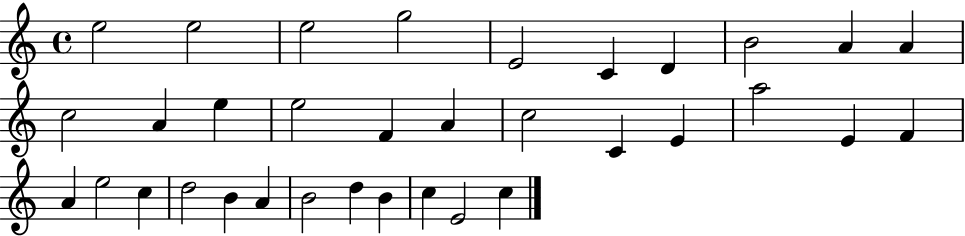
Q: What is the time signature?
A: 4/4